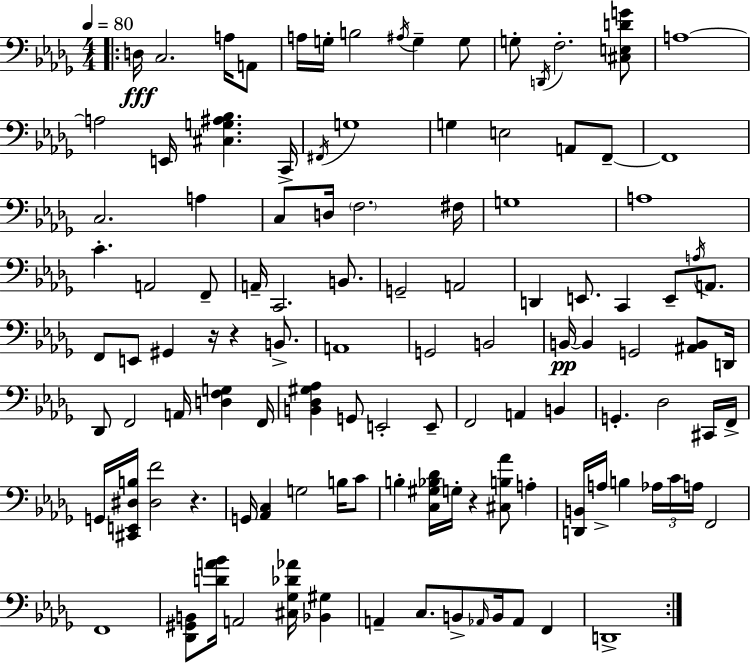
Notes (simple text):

D3/s C3/h. A3/s A2/e A3/s G3/s B3/h {A#3/s} G3/q G3/e G3/e {D2/s} F3/h. [C#3,E3,D4,G4]/e A3/w A3/h E2/s [C#3,G3,A#3,Bb3]/q. C2/s {F#2/s} G3/w G3/q E3/h A2/e F2/e F2/w C3/h. A3/q C3/e D3/s F3/h. F#3/s G3/w A3/w C4/q. A2/h F2/e A2/s C2/h. B2/e. G2/h A2/h D2/q E2/e. C2/q E2/e {A3/s} A2/e. F2/e E2/e G#2/q R/s R/q B2/e. A2/w G2/h B2/h B2/s B2/q G2/h [A#2,B2]/e D2/s Db2/e F2/h A2/s [D3,F3,G3]/q F2/s [B2,Db3,G#3,Ab3]/q G2/e E2/h E2/e F2/h A2/q B2/q G2/q. Db3/h C#2/s F2/s G2/s [C#2,E2,D#3,B3]/s [D#3,F4]/h R/q. G2/s [Ab2,C3]/q G3/h B3/s C4/e B3/q [C3,G#3,Bb3,Db4]/s G3/s R/q [C#3,B3,Ab4]/e A3/q [D2,B2]/s A3/s B3/q 3(Ab3/s C4/s A3/s) F2/h F2/w [Db2,G#2,B2]/e [D4,A4,Bb4]/s A2/h [C#3,Gb3,Db4,Ab4]/s [Bb2,G#3]/q A2/q C3/e. B2/e {Ab2/s} B2/s Ab2/e F2/q D2/w